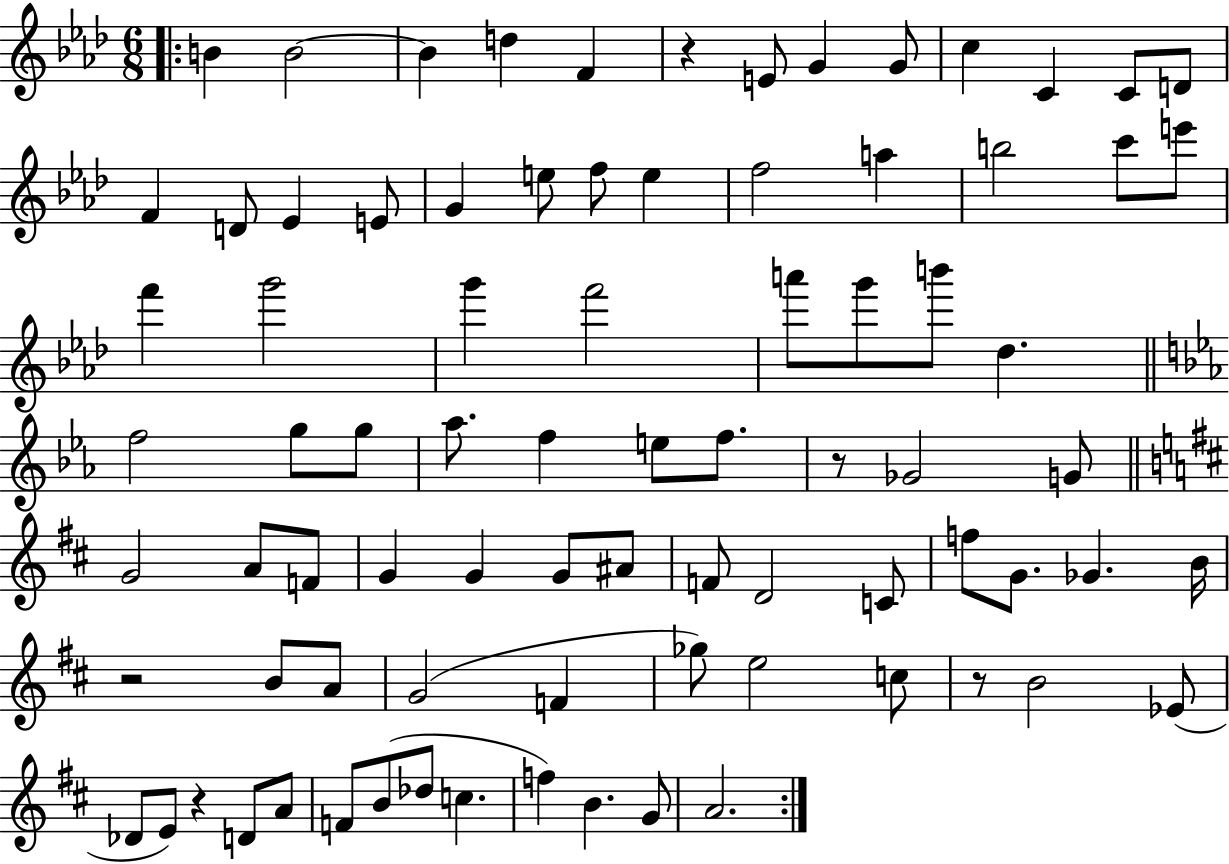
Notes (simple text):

B4/q B4/h B4/q D5/q F4/q R/q E4/e G4/q G4/e C5/q C4/q C4/e D4/e F4/q D4/e Eb4/q E4/e G4/q E5/e F5/e E5/q F5/h A5/q B5/h C6/e E6/e F6/q G6/h G6/q F6/h A6/e G6/e B6/e Db5/q. F5/h G5/e G5/e Ab5/e. F5/q E5/e F5/e. R/e Gb4/h G4/e G4/h A4/e F4/e G4/q G4/q G4/e A#4/e F4/e D4/h C4/e F5/e G4/e. Gb4/q. B4/s R/h B4/e A4/e G4/h F4/q Gb5/e E5/h C5/e R/e B4/h Eb4/e Db4/e E4/e R/q D4/e A4/e F4/e B4/e Db5/e C5/q. F5/q B4/q. G4/e A4/h.